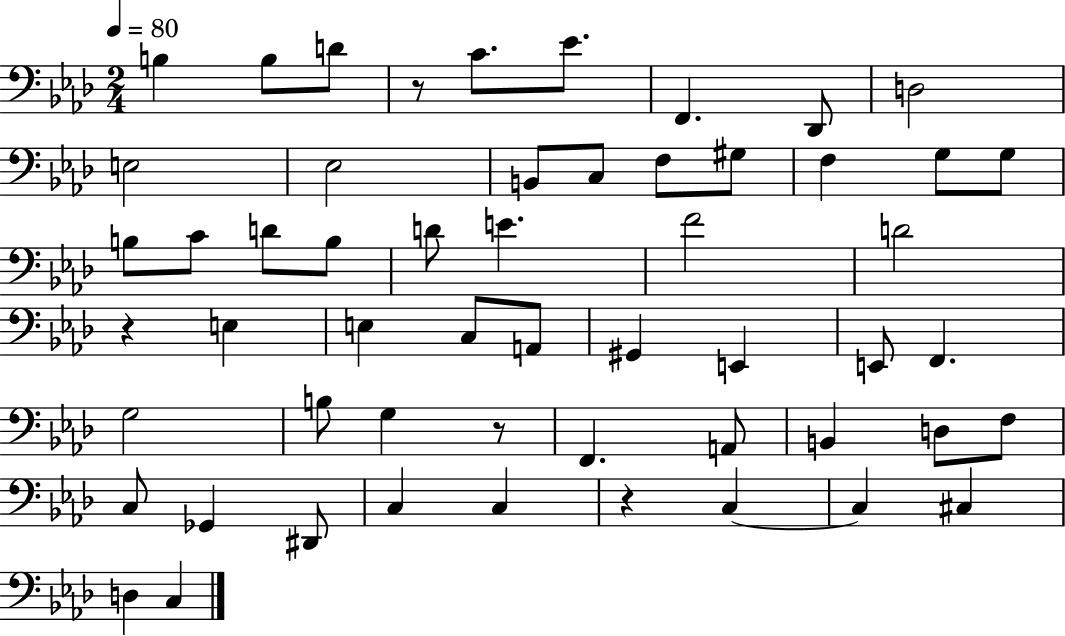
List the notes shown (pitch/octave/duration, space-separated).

B3/q B3/e D4/e R/e C4/e. Eb4/e. F2/q. Db2/e D3/h E3/h Eb3/h B2/e C3/e F3/e G#3/e F3/q G3/e G3/e B3/e C4/e D4/e B3/e D4/e E4/q. F4/h D4/h R/q E3/q E3/q C3/e A2/e G#2/q E2/q E2/e F2/q. G3/h B3/e G3/q R/e F2/q. A2/e B2/q D3/e F3/e C3/e Gb2/q D#2/e C3/q C3/q R/q C3/q C3/q C#3/q D3/q C3/q